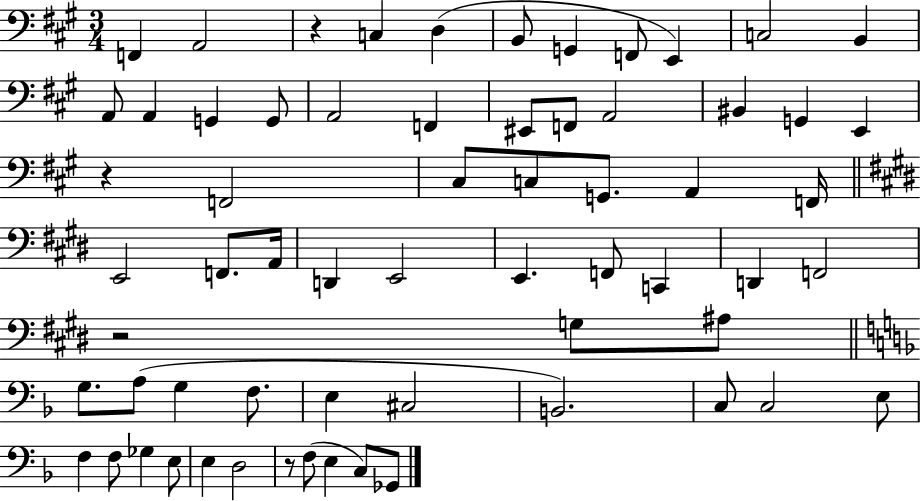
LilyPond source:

{
  \clef bass
  \numericTimeSignature
  \time 3/4
  \key a \major
  f,4 a,2 | r4 c4 d4( | b,8 g,4 f,8 e,4) | c2 b,4 | \break a,8 a,4 g,4 g,8 | a,2 f,4 | eis,8 f,8 a,2 | bis,4 g,4 e,4 | \break r4 f,2 | cis8 c8 g,8. a,4 f,16 | \bar "||" \break \key e \major e,2 f,8. a,16 | d,4 e,2 | e,4. f,8 c,4 | d,4 f,2 | \break r2 g8 ais8 | \bar "||" \break \key f \major g8. a8( g4 f8. | e4 cis2 | b,2.) | c8 c2 e8 | \break f4 f8 ges4 e8 | e4 d2 | r8 f8( e4 c8) ges,8 | \bar "|."
}